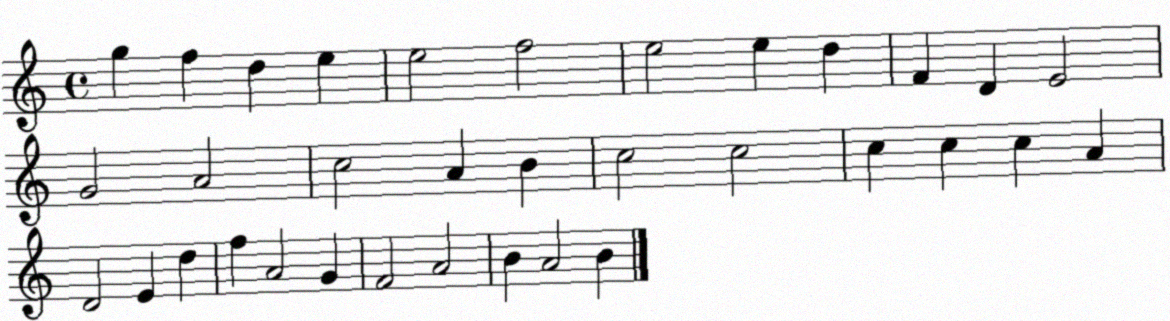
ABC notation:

X:1
T:
M:C
L:1/8
K:C
g2 f2 d2 e2 | e4 f4 | e4 e2 d2 | F2 D2 E4 |
G4 A4 | c4 A2 B2 | c4 c4 | c2 c2 c2 A2 |
D4 E2 d2 | f2 A4 G2 | F4 A4 | B2 A4 B2 |]